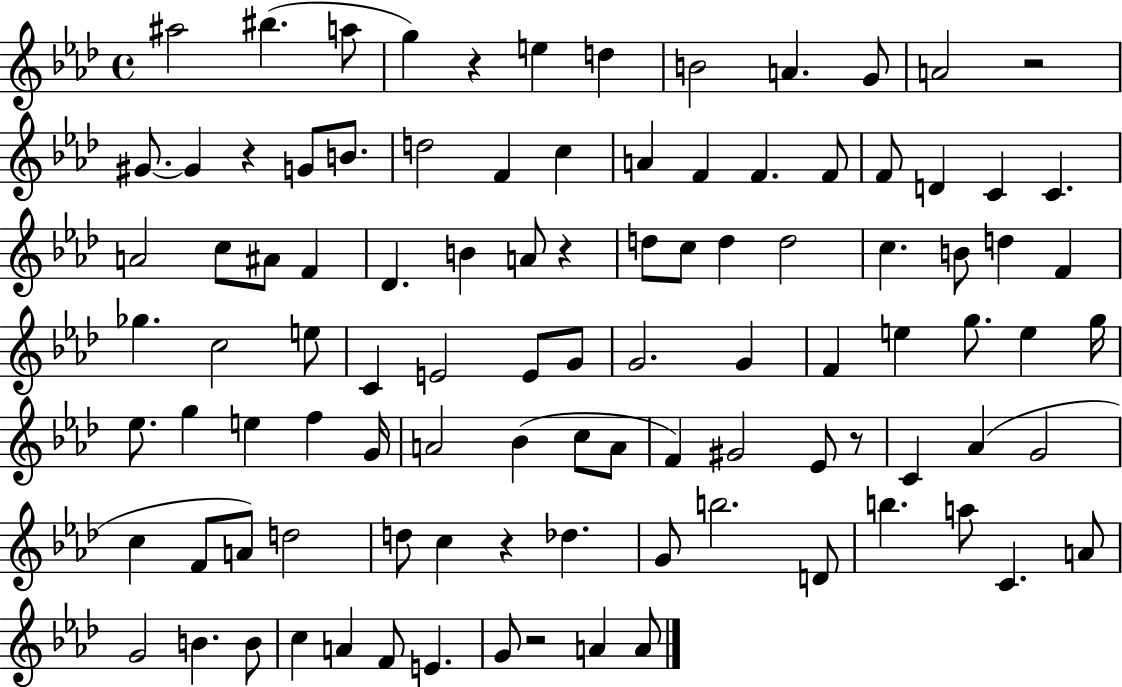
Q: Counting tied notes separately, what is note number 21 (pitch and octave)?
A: F4